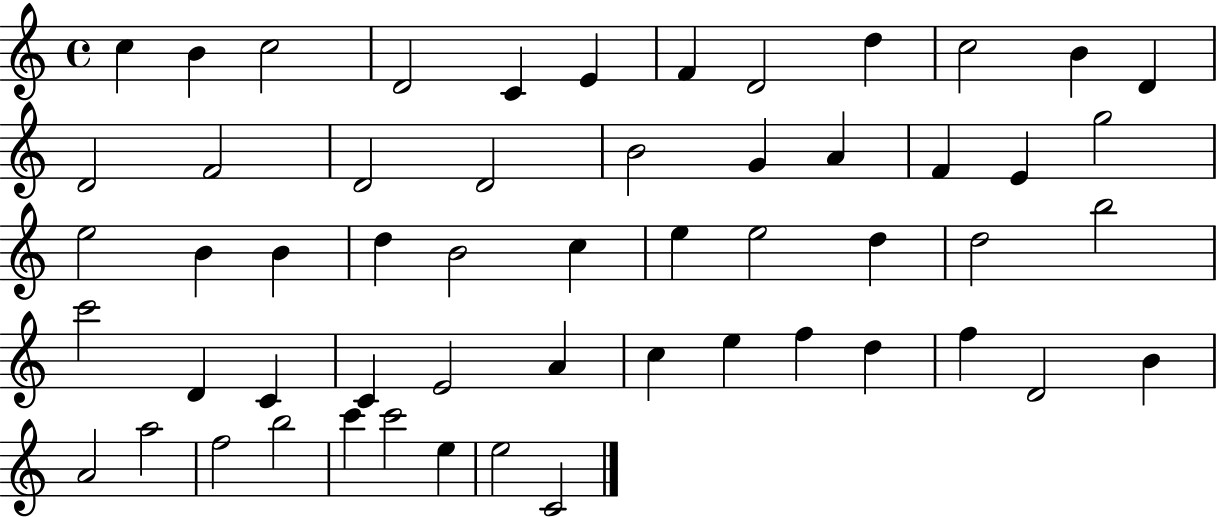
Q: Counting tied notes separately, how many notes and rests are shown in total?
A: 55